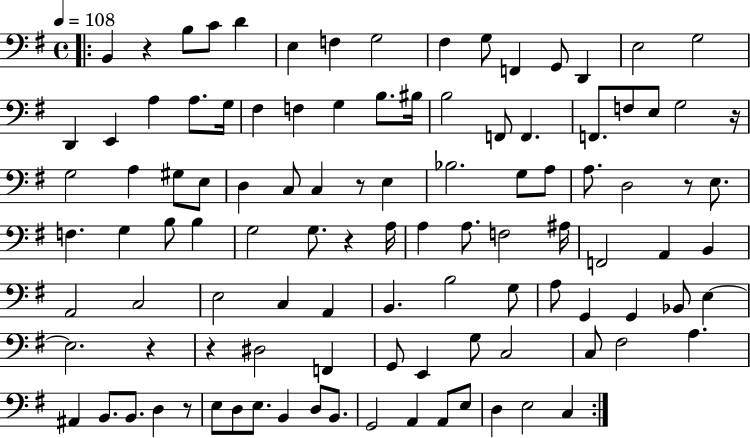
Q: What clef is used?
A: bass